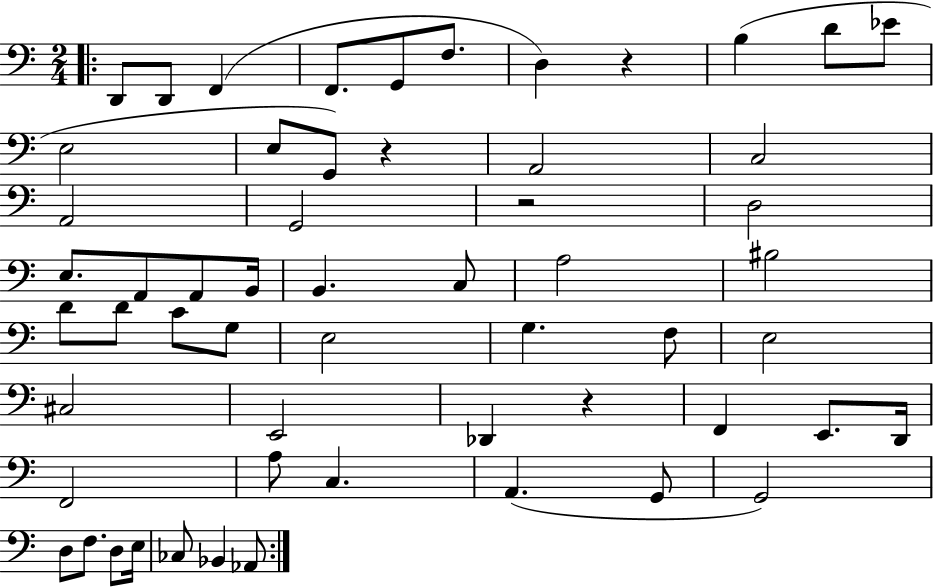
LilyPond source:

{
  \clef bass
  \numericTimeSignature
  \time 2/4
  \key c \major
  \repeat volta 2 { \bar ".|:" d,8 d,8 f,4( | f,8. g,8 f8. | d4) r4 | b4( d'8 ees'8 | \break e2 | e8 g,8) r4 | a,2 | c2 | \break a,2 | g,2 | r2 | d2 | \break e8. a,8 a,8 b,16 | b,4. c8 | a2 | bis2 | \break d'8 d'8 c'8 g8 | e2 | g4. f8 | e2 | \break cis2 | e,2 | des,4 r4 | f,4 e,8. d,16 | \break f,2 | a8 c4. | a,4.( g,8 | g,2) | \break d8 f8. d8 e16 | ces8 bes,4 aes,8 | }
}